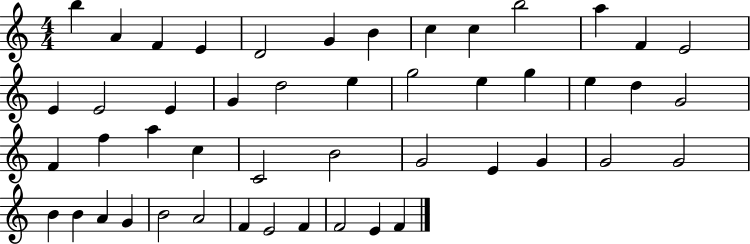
X:1
T:
M:4/4
L:1/8
K:C
b2 A2 F2 E2 | D4 G2 B2 | c2 c2 b4 | a2 F2 E4 |
E2 E4 E2 | G2 d4 e2 | g4 e2 g2 | e2 d2 G4 |
F2 f2 a2 c2 | C4 B4 | G4 E2 G2 | G4 G4 |
B2 B2 A2 G2 | B4 A4 | F2 E4 F2 | F4 E2 F2 |]